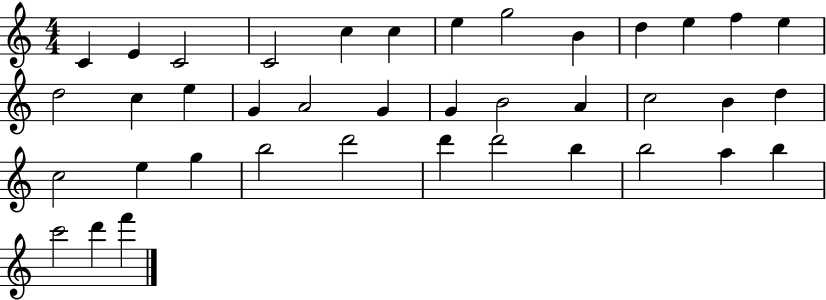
{
  \clef treble
  \numericTimeSignature
  \time 4/4
  \key c \major
  c'4 e'4 c'2 | c'2 c''4 c''4 | e''4 g''2 b'4 | d''4 e''4 f''4 e''4 | \break d''2 c''4 e''4 | g'4 a'2 g'4 | g'4 b'2 a'4 | c''2 b'4 d''4 | \break c''2 e''4 g''4 | b''2 d'''2 | d'''4 d'''2 b''4 | b''2 a''4 b''4 | \break c'''2 d'''4 f'''4 | \bar "|."
}